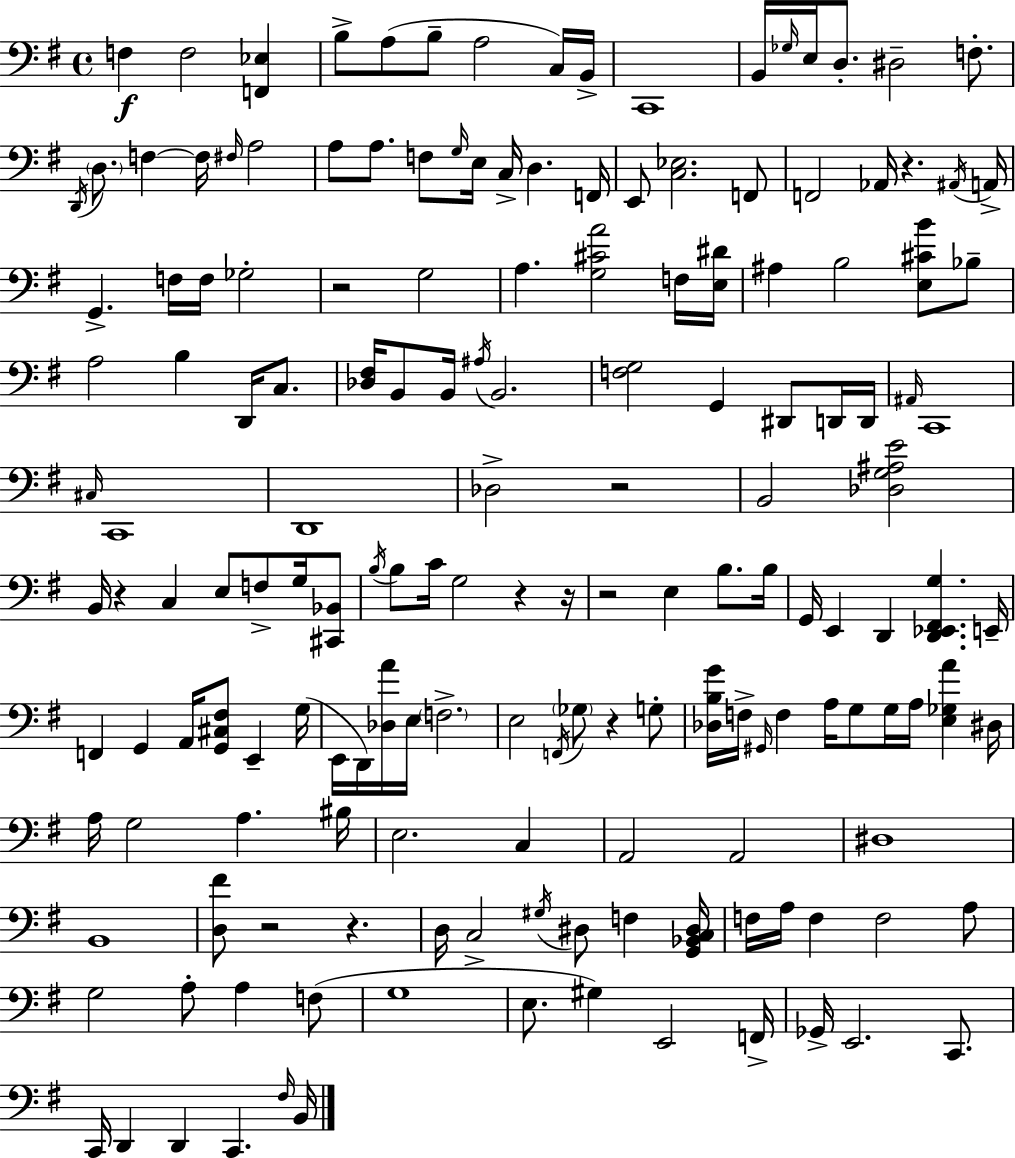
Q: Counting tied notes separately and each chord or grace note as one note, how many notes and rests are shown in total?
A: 165